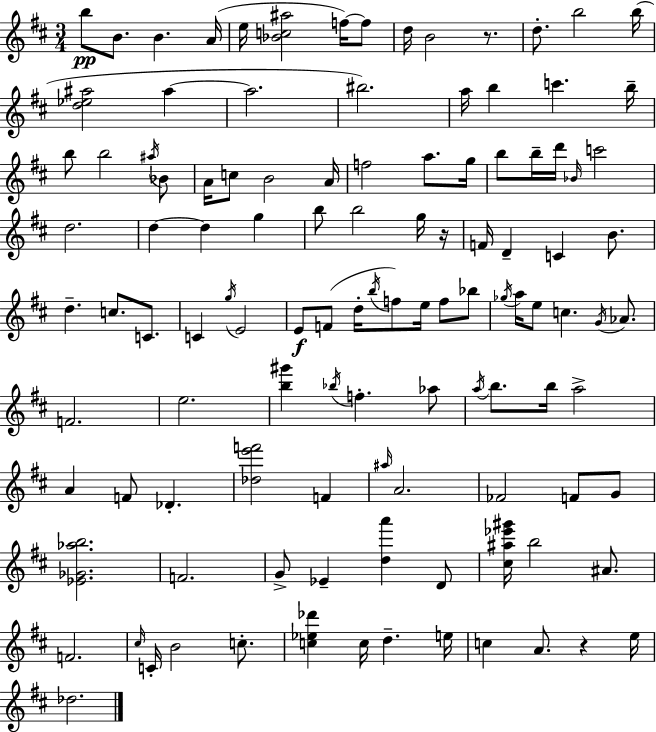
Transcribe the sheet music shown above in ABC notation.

X:1
T:
M:3/4
L:1/8
K:D
!pp!b B3/2 B3 (A/2 | e/2 [_B=c^a]4 =f/2-) =f | d/2 B4 z3/2 | .d3/2 b4 (b/2 |
[d_e^a]4 ^a2- | ^a6 | ^b6) | a/2 b2 =c'3 !tenuto!b/2 |
b b4 {/^a/2} _B | A/2 =c B4 A/2 | =f4 a3/2 g/2 | b !tenuto!b/2 d'/2 {_B/2} =c'4 |
d6 | d2- d2 g2 | b b4 g/2 z/2 | =F/2 !tenuto!D2 =C2 B3/2 |
!tenuto!d3 =c3/2 =C3/2 | =C2 {/g/2} E4 | !f!E (=F .d/2 {/b/2} =f) e/2 =f _b | {/_g/2} a/2 e =c3 {/=G/2} _A3/2 |
=F6 | e6 | [b^g']2 {/_b/2} .=f3 _a | {/a/2} b3/2 b/2 !accent!a4 |
A2 =F ._D3 | [_de'=f']4 =F2 | {^a/2} =A6 | _F4 =F G |
[_E_G_ab]6 | =F6 | !accent!G !tenuto!_E2 [da']2 D | [c^a_e'^g']/2 b4 ^A3/2 |
=F6 | {c/2} .=C/2 B4 .=c3/2 | [=c_e_d']2 =c/2 !tenuto!=d3 =e/2 | =c2 A3/2 z2 e/2 |
_d6 |]